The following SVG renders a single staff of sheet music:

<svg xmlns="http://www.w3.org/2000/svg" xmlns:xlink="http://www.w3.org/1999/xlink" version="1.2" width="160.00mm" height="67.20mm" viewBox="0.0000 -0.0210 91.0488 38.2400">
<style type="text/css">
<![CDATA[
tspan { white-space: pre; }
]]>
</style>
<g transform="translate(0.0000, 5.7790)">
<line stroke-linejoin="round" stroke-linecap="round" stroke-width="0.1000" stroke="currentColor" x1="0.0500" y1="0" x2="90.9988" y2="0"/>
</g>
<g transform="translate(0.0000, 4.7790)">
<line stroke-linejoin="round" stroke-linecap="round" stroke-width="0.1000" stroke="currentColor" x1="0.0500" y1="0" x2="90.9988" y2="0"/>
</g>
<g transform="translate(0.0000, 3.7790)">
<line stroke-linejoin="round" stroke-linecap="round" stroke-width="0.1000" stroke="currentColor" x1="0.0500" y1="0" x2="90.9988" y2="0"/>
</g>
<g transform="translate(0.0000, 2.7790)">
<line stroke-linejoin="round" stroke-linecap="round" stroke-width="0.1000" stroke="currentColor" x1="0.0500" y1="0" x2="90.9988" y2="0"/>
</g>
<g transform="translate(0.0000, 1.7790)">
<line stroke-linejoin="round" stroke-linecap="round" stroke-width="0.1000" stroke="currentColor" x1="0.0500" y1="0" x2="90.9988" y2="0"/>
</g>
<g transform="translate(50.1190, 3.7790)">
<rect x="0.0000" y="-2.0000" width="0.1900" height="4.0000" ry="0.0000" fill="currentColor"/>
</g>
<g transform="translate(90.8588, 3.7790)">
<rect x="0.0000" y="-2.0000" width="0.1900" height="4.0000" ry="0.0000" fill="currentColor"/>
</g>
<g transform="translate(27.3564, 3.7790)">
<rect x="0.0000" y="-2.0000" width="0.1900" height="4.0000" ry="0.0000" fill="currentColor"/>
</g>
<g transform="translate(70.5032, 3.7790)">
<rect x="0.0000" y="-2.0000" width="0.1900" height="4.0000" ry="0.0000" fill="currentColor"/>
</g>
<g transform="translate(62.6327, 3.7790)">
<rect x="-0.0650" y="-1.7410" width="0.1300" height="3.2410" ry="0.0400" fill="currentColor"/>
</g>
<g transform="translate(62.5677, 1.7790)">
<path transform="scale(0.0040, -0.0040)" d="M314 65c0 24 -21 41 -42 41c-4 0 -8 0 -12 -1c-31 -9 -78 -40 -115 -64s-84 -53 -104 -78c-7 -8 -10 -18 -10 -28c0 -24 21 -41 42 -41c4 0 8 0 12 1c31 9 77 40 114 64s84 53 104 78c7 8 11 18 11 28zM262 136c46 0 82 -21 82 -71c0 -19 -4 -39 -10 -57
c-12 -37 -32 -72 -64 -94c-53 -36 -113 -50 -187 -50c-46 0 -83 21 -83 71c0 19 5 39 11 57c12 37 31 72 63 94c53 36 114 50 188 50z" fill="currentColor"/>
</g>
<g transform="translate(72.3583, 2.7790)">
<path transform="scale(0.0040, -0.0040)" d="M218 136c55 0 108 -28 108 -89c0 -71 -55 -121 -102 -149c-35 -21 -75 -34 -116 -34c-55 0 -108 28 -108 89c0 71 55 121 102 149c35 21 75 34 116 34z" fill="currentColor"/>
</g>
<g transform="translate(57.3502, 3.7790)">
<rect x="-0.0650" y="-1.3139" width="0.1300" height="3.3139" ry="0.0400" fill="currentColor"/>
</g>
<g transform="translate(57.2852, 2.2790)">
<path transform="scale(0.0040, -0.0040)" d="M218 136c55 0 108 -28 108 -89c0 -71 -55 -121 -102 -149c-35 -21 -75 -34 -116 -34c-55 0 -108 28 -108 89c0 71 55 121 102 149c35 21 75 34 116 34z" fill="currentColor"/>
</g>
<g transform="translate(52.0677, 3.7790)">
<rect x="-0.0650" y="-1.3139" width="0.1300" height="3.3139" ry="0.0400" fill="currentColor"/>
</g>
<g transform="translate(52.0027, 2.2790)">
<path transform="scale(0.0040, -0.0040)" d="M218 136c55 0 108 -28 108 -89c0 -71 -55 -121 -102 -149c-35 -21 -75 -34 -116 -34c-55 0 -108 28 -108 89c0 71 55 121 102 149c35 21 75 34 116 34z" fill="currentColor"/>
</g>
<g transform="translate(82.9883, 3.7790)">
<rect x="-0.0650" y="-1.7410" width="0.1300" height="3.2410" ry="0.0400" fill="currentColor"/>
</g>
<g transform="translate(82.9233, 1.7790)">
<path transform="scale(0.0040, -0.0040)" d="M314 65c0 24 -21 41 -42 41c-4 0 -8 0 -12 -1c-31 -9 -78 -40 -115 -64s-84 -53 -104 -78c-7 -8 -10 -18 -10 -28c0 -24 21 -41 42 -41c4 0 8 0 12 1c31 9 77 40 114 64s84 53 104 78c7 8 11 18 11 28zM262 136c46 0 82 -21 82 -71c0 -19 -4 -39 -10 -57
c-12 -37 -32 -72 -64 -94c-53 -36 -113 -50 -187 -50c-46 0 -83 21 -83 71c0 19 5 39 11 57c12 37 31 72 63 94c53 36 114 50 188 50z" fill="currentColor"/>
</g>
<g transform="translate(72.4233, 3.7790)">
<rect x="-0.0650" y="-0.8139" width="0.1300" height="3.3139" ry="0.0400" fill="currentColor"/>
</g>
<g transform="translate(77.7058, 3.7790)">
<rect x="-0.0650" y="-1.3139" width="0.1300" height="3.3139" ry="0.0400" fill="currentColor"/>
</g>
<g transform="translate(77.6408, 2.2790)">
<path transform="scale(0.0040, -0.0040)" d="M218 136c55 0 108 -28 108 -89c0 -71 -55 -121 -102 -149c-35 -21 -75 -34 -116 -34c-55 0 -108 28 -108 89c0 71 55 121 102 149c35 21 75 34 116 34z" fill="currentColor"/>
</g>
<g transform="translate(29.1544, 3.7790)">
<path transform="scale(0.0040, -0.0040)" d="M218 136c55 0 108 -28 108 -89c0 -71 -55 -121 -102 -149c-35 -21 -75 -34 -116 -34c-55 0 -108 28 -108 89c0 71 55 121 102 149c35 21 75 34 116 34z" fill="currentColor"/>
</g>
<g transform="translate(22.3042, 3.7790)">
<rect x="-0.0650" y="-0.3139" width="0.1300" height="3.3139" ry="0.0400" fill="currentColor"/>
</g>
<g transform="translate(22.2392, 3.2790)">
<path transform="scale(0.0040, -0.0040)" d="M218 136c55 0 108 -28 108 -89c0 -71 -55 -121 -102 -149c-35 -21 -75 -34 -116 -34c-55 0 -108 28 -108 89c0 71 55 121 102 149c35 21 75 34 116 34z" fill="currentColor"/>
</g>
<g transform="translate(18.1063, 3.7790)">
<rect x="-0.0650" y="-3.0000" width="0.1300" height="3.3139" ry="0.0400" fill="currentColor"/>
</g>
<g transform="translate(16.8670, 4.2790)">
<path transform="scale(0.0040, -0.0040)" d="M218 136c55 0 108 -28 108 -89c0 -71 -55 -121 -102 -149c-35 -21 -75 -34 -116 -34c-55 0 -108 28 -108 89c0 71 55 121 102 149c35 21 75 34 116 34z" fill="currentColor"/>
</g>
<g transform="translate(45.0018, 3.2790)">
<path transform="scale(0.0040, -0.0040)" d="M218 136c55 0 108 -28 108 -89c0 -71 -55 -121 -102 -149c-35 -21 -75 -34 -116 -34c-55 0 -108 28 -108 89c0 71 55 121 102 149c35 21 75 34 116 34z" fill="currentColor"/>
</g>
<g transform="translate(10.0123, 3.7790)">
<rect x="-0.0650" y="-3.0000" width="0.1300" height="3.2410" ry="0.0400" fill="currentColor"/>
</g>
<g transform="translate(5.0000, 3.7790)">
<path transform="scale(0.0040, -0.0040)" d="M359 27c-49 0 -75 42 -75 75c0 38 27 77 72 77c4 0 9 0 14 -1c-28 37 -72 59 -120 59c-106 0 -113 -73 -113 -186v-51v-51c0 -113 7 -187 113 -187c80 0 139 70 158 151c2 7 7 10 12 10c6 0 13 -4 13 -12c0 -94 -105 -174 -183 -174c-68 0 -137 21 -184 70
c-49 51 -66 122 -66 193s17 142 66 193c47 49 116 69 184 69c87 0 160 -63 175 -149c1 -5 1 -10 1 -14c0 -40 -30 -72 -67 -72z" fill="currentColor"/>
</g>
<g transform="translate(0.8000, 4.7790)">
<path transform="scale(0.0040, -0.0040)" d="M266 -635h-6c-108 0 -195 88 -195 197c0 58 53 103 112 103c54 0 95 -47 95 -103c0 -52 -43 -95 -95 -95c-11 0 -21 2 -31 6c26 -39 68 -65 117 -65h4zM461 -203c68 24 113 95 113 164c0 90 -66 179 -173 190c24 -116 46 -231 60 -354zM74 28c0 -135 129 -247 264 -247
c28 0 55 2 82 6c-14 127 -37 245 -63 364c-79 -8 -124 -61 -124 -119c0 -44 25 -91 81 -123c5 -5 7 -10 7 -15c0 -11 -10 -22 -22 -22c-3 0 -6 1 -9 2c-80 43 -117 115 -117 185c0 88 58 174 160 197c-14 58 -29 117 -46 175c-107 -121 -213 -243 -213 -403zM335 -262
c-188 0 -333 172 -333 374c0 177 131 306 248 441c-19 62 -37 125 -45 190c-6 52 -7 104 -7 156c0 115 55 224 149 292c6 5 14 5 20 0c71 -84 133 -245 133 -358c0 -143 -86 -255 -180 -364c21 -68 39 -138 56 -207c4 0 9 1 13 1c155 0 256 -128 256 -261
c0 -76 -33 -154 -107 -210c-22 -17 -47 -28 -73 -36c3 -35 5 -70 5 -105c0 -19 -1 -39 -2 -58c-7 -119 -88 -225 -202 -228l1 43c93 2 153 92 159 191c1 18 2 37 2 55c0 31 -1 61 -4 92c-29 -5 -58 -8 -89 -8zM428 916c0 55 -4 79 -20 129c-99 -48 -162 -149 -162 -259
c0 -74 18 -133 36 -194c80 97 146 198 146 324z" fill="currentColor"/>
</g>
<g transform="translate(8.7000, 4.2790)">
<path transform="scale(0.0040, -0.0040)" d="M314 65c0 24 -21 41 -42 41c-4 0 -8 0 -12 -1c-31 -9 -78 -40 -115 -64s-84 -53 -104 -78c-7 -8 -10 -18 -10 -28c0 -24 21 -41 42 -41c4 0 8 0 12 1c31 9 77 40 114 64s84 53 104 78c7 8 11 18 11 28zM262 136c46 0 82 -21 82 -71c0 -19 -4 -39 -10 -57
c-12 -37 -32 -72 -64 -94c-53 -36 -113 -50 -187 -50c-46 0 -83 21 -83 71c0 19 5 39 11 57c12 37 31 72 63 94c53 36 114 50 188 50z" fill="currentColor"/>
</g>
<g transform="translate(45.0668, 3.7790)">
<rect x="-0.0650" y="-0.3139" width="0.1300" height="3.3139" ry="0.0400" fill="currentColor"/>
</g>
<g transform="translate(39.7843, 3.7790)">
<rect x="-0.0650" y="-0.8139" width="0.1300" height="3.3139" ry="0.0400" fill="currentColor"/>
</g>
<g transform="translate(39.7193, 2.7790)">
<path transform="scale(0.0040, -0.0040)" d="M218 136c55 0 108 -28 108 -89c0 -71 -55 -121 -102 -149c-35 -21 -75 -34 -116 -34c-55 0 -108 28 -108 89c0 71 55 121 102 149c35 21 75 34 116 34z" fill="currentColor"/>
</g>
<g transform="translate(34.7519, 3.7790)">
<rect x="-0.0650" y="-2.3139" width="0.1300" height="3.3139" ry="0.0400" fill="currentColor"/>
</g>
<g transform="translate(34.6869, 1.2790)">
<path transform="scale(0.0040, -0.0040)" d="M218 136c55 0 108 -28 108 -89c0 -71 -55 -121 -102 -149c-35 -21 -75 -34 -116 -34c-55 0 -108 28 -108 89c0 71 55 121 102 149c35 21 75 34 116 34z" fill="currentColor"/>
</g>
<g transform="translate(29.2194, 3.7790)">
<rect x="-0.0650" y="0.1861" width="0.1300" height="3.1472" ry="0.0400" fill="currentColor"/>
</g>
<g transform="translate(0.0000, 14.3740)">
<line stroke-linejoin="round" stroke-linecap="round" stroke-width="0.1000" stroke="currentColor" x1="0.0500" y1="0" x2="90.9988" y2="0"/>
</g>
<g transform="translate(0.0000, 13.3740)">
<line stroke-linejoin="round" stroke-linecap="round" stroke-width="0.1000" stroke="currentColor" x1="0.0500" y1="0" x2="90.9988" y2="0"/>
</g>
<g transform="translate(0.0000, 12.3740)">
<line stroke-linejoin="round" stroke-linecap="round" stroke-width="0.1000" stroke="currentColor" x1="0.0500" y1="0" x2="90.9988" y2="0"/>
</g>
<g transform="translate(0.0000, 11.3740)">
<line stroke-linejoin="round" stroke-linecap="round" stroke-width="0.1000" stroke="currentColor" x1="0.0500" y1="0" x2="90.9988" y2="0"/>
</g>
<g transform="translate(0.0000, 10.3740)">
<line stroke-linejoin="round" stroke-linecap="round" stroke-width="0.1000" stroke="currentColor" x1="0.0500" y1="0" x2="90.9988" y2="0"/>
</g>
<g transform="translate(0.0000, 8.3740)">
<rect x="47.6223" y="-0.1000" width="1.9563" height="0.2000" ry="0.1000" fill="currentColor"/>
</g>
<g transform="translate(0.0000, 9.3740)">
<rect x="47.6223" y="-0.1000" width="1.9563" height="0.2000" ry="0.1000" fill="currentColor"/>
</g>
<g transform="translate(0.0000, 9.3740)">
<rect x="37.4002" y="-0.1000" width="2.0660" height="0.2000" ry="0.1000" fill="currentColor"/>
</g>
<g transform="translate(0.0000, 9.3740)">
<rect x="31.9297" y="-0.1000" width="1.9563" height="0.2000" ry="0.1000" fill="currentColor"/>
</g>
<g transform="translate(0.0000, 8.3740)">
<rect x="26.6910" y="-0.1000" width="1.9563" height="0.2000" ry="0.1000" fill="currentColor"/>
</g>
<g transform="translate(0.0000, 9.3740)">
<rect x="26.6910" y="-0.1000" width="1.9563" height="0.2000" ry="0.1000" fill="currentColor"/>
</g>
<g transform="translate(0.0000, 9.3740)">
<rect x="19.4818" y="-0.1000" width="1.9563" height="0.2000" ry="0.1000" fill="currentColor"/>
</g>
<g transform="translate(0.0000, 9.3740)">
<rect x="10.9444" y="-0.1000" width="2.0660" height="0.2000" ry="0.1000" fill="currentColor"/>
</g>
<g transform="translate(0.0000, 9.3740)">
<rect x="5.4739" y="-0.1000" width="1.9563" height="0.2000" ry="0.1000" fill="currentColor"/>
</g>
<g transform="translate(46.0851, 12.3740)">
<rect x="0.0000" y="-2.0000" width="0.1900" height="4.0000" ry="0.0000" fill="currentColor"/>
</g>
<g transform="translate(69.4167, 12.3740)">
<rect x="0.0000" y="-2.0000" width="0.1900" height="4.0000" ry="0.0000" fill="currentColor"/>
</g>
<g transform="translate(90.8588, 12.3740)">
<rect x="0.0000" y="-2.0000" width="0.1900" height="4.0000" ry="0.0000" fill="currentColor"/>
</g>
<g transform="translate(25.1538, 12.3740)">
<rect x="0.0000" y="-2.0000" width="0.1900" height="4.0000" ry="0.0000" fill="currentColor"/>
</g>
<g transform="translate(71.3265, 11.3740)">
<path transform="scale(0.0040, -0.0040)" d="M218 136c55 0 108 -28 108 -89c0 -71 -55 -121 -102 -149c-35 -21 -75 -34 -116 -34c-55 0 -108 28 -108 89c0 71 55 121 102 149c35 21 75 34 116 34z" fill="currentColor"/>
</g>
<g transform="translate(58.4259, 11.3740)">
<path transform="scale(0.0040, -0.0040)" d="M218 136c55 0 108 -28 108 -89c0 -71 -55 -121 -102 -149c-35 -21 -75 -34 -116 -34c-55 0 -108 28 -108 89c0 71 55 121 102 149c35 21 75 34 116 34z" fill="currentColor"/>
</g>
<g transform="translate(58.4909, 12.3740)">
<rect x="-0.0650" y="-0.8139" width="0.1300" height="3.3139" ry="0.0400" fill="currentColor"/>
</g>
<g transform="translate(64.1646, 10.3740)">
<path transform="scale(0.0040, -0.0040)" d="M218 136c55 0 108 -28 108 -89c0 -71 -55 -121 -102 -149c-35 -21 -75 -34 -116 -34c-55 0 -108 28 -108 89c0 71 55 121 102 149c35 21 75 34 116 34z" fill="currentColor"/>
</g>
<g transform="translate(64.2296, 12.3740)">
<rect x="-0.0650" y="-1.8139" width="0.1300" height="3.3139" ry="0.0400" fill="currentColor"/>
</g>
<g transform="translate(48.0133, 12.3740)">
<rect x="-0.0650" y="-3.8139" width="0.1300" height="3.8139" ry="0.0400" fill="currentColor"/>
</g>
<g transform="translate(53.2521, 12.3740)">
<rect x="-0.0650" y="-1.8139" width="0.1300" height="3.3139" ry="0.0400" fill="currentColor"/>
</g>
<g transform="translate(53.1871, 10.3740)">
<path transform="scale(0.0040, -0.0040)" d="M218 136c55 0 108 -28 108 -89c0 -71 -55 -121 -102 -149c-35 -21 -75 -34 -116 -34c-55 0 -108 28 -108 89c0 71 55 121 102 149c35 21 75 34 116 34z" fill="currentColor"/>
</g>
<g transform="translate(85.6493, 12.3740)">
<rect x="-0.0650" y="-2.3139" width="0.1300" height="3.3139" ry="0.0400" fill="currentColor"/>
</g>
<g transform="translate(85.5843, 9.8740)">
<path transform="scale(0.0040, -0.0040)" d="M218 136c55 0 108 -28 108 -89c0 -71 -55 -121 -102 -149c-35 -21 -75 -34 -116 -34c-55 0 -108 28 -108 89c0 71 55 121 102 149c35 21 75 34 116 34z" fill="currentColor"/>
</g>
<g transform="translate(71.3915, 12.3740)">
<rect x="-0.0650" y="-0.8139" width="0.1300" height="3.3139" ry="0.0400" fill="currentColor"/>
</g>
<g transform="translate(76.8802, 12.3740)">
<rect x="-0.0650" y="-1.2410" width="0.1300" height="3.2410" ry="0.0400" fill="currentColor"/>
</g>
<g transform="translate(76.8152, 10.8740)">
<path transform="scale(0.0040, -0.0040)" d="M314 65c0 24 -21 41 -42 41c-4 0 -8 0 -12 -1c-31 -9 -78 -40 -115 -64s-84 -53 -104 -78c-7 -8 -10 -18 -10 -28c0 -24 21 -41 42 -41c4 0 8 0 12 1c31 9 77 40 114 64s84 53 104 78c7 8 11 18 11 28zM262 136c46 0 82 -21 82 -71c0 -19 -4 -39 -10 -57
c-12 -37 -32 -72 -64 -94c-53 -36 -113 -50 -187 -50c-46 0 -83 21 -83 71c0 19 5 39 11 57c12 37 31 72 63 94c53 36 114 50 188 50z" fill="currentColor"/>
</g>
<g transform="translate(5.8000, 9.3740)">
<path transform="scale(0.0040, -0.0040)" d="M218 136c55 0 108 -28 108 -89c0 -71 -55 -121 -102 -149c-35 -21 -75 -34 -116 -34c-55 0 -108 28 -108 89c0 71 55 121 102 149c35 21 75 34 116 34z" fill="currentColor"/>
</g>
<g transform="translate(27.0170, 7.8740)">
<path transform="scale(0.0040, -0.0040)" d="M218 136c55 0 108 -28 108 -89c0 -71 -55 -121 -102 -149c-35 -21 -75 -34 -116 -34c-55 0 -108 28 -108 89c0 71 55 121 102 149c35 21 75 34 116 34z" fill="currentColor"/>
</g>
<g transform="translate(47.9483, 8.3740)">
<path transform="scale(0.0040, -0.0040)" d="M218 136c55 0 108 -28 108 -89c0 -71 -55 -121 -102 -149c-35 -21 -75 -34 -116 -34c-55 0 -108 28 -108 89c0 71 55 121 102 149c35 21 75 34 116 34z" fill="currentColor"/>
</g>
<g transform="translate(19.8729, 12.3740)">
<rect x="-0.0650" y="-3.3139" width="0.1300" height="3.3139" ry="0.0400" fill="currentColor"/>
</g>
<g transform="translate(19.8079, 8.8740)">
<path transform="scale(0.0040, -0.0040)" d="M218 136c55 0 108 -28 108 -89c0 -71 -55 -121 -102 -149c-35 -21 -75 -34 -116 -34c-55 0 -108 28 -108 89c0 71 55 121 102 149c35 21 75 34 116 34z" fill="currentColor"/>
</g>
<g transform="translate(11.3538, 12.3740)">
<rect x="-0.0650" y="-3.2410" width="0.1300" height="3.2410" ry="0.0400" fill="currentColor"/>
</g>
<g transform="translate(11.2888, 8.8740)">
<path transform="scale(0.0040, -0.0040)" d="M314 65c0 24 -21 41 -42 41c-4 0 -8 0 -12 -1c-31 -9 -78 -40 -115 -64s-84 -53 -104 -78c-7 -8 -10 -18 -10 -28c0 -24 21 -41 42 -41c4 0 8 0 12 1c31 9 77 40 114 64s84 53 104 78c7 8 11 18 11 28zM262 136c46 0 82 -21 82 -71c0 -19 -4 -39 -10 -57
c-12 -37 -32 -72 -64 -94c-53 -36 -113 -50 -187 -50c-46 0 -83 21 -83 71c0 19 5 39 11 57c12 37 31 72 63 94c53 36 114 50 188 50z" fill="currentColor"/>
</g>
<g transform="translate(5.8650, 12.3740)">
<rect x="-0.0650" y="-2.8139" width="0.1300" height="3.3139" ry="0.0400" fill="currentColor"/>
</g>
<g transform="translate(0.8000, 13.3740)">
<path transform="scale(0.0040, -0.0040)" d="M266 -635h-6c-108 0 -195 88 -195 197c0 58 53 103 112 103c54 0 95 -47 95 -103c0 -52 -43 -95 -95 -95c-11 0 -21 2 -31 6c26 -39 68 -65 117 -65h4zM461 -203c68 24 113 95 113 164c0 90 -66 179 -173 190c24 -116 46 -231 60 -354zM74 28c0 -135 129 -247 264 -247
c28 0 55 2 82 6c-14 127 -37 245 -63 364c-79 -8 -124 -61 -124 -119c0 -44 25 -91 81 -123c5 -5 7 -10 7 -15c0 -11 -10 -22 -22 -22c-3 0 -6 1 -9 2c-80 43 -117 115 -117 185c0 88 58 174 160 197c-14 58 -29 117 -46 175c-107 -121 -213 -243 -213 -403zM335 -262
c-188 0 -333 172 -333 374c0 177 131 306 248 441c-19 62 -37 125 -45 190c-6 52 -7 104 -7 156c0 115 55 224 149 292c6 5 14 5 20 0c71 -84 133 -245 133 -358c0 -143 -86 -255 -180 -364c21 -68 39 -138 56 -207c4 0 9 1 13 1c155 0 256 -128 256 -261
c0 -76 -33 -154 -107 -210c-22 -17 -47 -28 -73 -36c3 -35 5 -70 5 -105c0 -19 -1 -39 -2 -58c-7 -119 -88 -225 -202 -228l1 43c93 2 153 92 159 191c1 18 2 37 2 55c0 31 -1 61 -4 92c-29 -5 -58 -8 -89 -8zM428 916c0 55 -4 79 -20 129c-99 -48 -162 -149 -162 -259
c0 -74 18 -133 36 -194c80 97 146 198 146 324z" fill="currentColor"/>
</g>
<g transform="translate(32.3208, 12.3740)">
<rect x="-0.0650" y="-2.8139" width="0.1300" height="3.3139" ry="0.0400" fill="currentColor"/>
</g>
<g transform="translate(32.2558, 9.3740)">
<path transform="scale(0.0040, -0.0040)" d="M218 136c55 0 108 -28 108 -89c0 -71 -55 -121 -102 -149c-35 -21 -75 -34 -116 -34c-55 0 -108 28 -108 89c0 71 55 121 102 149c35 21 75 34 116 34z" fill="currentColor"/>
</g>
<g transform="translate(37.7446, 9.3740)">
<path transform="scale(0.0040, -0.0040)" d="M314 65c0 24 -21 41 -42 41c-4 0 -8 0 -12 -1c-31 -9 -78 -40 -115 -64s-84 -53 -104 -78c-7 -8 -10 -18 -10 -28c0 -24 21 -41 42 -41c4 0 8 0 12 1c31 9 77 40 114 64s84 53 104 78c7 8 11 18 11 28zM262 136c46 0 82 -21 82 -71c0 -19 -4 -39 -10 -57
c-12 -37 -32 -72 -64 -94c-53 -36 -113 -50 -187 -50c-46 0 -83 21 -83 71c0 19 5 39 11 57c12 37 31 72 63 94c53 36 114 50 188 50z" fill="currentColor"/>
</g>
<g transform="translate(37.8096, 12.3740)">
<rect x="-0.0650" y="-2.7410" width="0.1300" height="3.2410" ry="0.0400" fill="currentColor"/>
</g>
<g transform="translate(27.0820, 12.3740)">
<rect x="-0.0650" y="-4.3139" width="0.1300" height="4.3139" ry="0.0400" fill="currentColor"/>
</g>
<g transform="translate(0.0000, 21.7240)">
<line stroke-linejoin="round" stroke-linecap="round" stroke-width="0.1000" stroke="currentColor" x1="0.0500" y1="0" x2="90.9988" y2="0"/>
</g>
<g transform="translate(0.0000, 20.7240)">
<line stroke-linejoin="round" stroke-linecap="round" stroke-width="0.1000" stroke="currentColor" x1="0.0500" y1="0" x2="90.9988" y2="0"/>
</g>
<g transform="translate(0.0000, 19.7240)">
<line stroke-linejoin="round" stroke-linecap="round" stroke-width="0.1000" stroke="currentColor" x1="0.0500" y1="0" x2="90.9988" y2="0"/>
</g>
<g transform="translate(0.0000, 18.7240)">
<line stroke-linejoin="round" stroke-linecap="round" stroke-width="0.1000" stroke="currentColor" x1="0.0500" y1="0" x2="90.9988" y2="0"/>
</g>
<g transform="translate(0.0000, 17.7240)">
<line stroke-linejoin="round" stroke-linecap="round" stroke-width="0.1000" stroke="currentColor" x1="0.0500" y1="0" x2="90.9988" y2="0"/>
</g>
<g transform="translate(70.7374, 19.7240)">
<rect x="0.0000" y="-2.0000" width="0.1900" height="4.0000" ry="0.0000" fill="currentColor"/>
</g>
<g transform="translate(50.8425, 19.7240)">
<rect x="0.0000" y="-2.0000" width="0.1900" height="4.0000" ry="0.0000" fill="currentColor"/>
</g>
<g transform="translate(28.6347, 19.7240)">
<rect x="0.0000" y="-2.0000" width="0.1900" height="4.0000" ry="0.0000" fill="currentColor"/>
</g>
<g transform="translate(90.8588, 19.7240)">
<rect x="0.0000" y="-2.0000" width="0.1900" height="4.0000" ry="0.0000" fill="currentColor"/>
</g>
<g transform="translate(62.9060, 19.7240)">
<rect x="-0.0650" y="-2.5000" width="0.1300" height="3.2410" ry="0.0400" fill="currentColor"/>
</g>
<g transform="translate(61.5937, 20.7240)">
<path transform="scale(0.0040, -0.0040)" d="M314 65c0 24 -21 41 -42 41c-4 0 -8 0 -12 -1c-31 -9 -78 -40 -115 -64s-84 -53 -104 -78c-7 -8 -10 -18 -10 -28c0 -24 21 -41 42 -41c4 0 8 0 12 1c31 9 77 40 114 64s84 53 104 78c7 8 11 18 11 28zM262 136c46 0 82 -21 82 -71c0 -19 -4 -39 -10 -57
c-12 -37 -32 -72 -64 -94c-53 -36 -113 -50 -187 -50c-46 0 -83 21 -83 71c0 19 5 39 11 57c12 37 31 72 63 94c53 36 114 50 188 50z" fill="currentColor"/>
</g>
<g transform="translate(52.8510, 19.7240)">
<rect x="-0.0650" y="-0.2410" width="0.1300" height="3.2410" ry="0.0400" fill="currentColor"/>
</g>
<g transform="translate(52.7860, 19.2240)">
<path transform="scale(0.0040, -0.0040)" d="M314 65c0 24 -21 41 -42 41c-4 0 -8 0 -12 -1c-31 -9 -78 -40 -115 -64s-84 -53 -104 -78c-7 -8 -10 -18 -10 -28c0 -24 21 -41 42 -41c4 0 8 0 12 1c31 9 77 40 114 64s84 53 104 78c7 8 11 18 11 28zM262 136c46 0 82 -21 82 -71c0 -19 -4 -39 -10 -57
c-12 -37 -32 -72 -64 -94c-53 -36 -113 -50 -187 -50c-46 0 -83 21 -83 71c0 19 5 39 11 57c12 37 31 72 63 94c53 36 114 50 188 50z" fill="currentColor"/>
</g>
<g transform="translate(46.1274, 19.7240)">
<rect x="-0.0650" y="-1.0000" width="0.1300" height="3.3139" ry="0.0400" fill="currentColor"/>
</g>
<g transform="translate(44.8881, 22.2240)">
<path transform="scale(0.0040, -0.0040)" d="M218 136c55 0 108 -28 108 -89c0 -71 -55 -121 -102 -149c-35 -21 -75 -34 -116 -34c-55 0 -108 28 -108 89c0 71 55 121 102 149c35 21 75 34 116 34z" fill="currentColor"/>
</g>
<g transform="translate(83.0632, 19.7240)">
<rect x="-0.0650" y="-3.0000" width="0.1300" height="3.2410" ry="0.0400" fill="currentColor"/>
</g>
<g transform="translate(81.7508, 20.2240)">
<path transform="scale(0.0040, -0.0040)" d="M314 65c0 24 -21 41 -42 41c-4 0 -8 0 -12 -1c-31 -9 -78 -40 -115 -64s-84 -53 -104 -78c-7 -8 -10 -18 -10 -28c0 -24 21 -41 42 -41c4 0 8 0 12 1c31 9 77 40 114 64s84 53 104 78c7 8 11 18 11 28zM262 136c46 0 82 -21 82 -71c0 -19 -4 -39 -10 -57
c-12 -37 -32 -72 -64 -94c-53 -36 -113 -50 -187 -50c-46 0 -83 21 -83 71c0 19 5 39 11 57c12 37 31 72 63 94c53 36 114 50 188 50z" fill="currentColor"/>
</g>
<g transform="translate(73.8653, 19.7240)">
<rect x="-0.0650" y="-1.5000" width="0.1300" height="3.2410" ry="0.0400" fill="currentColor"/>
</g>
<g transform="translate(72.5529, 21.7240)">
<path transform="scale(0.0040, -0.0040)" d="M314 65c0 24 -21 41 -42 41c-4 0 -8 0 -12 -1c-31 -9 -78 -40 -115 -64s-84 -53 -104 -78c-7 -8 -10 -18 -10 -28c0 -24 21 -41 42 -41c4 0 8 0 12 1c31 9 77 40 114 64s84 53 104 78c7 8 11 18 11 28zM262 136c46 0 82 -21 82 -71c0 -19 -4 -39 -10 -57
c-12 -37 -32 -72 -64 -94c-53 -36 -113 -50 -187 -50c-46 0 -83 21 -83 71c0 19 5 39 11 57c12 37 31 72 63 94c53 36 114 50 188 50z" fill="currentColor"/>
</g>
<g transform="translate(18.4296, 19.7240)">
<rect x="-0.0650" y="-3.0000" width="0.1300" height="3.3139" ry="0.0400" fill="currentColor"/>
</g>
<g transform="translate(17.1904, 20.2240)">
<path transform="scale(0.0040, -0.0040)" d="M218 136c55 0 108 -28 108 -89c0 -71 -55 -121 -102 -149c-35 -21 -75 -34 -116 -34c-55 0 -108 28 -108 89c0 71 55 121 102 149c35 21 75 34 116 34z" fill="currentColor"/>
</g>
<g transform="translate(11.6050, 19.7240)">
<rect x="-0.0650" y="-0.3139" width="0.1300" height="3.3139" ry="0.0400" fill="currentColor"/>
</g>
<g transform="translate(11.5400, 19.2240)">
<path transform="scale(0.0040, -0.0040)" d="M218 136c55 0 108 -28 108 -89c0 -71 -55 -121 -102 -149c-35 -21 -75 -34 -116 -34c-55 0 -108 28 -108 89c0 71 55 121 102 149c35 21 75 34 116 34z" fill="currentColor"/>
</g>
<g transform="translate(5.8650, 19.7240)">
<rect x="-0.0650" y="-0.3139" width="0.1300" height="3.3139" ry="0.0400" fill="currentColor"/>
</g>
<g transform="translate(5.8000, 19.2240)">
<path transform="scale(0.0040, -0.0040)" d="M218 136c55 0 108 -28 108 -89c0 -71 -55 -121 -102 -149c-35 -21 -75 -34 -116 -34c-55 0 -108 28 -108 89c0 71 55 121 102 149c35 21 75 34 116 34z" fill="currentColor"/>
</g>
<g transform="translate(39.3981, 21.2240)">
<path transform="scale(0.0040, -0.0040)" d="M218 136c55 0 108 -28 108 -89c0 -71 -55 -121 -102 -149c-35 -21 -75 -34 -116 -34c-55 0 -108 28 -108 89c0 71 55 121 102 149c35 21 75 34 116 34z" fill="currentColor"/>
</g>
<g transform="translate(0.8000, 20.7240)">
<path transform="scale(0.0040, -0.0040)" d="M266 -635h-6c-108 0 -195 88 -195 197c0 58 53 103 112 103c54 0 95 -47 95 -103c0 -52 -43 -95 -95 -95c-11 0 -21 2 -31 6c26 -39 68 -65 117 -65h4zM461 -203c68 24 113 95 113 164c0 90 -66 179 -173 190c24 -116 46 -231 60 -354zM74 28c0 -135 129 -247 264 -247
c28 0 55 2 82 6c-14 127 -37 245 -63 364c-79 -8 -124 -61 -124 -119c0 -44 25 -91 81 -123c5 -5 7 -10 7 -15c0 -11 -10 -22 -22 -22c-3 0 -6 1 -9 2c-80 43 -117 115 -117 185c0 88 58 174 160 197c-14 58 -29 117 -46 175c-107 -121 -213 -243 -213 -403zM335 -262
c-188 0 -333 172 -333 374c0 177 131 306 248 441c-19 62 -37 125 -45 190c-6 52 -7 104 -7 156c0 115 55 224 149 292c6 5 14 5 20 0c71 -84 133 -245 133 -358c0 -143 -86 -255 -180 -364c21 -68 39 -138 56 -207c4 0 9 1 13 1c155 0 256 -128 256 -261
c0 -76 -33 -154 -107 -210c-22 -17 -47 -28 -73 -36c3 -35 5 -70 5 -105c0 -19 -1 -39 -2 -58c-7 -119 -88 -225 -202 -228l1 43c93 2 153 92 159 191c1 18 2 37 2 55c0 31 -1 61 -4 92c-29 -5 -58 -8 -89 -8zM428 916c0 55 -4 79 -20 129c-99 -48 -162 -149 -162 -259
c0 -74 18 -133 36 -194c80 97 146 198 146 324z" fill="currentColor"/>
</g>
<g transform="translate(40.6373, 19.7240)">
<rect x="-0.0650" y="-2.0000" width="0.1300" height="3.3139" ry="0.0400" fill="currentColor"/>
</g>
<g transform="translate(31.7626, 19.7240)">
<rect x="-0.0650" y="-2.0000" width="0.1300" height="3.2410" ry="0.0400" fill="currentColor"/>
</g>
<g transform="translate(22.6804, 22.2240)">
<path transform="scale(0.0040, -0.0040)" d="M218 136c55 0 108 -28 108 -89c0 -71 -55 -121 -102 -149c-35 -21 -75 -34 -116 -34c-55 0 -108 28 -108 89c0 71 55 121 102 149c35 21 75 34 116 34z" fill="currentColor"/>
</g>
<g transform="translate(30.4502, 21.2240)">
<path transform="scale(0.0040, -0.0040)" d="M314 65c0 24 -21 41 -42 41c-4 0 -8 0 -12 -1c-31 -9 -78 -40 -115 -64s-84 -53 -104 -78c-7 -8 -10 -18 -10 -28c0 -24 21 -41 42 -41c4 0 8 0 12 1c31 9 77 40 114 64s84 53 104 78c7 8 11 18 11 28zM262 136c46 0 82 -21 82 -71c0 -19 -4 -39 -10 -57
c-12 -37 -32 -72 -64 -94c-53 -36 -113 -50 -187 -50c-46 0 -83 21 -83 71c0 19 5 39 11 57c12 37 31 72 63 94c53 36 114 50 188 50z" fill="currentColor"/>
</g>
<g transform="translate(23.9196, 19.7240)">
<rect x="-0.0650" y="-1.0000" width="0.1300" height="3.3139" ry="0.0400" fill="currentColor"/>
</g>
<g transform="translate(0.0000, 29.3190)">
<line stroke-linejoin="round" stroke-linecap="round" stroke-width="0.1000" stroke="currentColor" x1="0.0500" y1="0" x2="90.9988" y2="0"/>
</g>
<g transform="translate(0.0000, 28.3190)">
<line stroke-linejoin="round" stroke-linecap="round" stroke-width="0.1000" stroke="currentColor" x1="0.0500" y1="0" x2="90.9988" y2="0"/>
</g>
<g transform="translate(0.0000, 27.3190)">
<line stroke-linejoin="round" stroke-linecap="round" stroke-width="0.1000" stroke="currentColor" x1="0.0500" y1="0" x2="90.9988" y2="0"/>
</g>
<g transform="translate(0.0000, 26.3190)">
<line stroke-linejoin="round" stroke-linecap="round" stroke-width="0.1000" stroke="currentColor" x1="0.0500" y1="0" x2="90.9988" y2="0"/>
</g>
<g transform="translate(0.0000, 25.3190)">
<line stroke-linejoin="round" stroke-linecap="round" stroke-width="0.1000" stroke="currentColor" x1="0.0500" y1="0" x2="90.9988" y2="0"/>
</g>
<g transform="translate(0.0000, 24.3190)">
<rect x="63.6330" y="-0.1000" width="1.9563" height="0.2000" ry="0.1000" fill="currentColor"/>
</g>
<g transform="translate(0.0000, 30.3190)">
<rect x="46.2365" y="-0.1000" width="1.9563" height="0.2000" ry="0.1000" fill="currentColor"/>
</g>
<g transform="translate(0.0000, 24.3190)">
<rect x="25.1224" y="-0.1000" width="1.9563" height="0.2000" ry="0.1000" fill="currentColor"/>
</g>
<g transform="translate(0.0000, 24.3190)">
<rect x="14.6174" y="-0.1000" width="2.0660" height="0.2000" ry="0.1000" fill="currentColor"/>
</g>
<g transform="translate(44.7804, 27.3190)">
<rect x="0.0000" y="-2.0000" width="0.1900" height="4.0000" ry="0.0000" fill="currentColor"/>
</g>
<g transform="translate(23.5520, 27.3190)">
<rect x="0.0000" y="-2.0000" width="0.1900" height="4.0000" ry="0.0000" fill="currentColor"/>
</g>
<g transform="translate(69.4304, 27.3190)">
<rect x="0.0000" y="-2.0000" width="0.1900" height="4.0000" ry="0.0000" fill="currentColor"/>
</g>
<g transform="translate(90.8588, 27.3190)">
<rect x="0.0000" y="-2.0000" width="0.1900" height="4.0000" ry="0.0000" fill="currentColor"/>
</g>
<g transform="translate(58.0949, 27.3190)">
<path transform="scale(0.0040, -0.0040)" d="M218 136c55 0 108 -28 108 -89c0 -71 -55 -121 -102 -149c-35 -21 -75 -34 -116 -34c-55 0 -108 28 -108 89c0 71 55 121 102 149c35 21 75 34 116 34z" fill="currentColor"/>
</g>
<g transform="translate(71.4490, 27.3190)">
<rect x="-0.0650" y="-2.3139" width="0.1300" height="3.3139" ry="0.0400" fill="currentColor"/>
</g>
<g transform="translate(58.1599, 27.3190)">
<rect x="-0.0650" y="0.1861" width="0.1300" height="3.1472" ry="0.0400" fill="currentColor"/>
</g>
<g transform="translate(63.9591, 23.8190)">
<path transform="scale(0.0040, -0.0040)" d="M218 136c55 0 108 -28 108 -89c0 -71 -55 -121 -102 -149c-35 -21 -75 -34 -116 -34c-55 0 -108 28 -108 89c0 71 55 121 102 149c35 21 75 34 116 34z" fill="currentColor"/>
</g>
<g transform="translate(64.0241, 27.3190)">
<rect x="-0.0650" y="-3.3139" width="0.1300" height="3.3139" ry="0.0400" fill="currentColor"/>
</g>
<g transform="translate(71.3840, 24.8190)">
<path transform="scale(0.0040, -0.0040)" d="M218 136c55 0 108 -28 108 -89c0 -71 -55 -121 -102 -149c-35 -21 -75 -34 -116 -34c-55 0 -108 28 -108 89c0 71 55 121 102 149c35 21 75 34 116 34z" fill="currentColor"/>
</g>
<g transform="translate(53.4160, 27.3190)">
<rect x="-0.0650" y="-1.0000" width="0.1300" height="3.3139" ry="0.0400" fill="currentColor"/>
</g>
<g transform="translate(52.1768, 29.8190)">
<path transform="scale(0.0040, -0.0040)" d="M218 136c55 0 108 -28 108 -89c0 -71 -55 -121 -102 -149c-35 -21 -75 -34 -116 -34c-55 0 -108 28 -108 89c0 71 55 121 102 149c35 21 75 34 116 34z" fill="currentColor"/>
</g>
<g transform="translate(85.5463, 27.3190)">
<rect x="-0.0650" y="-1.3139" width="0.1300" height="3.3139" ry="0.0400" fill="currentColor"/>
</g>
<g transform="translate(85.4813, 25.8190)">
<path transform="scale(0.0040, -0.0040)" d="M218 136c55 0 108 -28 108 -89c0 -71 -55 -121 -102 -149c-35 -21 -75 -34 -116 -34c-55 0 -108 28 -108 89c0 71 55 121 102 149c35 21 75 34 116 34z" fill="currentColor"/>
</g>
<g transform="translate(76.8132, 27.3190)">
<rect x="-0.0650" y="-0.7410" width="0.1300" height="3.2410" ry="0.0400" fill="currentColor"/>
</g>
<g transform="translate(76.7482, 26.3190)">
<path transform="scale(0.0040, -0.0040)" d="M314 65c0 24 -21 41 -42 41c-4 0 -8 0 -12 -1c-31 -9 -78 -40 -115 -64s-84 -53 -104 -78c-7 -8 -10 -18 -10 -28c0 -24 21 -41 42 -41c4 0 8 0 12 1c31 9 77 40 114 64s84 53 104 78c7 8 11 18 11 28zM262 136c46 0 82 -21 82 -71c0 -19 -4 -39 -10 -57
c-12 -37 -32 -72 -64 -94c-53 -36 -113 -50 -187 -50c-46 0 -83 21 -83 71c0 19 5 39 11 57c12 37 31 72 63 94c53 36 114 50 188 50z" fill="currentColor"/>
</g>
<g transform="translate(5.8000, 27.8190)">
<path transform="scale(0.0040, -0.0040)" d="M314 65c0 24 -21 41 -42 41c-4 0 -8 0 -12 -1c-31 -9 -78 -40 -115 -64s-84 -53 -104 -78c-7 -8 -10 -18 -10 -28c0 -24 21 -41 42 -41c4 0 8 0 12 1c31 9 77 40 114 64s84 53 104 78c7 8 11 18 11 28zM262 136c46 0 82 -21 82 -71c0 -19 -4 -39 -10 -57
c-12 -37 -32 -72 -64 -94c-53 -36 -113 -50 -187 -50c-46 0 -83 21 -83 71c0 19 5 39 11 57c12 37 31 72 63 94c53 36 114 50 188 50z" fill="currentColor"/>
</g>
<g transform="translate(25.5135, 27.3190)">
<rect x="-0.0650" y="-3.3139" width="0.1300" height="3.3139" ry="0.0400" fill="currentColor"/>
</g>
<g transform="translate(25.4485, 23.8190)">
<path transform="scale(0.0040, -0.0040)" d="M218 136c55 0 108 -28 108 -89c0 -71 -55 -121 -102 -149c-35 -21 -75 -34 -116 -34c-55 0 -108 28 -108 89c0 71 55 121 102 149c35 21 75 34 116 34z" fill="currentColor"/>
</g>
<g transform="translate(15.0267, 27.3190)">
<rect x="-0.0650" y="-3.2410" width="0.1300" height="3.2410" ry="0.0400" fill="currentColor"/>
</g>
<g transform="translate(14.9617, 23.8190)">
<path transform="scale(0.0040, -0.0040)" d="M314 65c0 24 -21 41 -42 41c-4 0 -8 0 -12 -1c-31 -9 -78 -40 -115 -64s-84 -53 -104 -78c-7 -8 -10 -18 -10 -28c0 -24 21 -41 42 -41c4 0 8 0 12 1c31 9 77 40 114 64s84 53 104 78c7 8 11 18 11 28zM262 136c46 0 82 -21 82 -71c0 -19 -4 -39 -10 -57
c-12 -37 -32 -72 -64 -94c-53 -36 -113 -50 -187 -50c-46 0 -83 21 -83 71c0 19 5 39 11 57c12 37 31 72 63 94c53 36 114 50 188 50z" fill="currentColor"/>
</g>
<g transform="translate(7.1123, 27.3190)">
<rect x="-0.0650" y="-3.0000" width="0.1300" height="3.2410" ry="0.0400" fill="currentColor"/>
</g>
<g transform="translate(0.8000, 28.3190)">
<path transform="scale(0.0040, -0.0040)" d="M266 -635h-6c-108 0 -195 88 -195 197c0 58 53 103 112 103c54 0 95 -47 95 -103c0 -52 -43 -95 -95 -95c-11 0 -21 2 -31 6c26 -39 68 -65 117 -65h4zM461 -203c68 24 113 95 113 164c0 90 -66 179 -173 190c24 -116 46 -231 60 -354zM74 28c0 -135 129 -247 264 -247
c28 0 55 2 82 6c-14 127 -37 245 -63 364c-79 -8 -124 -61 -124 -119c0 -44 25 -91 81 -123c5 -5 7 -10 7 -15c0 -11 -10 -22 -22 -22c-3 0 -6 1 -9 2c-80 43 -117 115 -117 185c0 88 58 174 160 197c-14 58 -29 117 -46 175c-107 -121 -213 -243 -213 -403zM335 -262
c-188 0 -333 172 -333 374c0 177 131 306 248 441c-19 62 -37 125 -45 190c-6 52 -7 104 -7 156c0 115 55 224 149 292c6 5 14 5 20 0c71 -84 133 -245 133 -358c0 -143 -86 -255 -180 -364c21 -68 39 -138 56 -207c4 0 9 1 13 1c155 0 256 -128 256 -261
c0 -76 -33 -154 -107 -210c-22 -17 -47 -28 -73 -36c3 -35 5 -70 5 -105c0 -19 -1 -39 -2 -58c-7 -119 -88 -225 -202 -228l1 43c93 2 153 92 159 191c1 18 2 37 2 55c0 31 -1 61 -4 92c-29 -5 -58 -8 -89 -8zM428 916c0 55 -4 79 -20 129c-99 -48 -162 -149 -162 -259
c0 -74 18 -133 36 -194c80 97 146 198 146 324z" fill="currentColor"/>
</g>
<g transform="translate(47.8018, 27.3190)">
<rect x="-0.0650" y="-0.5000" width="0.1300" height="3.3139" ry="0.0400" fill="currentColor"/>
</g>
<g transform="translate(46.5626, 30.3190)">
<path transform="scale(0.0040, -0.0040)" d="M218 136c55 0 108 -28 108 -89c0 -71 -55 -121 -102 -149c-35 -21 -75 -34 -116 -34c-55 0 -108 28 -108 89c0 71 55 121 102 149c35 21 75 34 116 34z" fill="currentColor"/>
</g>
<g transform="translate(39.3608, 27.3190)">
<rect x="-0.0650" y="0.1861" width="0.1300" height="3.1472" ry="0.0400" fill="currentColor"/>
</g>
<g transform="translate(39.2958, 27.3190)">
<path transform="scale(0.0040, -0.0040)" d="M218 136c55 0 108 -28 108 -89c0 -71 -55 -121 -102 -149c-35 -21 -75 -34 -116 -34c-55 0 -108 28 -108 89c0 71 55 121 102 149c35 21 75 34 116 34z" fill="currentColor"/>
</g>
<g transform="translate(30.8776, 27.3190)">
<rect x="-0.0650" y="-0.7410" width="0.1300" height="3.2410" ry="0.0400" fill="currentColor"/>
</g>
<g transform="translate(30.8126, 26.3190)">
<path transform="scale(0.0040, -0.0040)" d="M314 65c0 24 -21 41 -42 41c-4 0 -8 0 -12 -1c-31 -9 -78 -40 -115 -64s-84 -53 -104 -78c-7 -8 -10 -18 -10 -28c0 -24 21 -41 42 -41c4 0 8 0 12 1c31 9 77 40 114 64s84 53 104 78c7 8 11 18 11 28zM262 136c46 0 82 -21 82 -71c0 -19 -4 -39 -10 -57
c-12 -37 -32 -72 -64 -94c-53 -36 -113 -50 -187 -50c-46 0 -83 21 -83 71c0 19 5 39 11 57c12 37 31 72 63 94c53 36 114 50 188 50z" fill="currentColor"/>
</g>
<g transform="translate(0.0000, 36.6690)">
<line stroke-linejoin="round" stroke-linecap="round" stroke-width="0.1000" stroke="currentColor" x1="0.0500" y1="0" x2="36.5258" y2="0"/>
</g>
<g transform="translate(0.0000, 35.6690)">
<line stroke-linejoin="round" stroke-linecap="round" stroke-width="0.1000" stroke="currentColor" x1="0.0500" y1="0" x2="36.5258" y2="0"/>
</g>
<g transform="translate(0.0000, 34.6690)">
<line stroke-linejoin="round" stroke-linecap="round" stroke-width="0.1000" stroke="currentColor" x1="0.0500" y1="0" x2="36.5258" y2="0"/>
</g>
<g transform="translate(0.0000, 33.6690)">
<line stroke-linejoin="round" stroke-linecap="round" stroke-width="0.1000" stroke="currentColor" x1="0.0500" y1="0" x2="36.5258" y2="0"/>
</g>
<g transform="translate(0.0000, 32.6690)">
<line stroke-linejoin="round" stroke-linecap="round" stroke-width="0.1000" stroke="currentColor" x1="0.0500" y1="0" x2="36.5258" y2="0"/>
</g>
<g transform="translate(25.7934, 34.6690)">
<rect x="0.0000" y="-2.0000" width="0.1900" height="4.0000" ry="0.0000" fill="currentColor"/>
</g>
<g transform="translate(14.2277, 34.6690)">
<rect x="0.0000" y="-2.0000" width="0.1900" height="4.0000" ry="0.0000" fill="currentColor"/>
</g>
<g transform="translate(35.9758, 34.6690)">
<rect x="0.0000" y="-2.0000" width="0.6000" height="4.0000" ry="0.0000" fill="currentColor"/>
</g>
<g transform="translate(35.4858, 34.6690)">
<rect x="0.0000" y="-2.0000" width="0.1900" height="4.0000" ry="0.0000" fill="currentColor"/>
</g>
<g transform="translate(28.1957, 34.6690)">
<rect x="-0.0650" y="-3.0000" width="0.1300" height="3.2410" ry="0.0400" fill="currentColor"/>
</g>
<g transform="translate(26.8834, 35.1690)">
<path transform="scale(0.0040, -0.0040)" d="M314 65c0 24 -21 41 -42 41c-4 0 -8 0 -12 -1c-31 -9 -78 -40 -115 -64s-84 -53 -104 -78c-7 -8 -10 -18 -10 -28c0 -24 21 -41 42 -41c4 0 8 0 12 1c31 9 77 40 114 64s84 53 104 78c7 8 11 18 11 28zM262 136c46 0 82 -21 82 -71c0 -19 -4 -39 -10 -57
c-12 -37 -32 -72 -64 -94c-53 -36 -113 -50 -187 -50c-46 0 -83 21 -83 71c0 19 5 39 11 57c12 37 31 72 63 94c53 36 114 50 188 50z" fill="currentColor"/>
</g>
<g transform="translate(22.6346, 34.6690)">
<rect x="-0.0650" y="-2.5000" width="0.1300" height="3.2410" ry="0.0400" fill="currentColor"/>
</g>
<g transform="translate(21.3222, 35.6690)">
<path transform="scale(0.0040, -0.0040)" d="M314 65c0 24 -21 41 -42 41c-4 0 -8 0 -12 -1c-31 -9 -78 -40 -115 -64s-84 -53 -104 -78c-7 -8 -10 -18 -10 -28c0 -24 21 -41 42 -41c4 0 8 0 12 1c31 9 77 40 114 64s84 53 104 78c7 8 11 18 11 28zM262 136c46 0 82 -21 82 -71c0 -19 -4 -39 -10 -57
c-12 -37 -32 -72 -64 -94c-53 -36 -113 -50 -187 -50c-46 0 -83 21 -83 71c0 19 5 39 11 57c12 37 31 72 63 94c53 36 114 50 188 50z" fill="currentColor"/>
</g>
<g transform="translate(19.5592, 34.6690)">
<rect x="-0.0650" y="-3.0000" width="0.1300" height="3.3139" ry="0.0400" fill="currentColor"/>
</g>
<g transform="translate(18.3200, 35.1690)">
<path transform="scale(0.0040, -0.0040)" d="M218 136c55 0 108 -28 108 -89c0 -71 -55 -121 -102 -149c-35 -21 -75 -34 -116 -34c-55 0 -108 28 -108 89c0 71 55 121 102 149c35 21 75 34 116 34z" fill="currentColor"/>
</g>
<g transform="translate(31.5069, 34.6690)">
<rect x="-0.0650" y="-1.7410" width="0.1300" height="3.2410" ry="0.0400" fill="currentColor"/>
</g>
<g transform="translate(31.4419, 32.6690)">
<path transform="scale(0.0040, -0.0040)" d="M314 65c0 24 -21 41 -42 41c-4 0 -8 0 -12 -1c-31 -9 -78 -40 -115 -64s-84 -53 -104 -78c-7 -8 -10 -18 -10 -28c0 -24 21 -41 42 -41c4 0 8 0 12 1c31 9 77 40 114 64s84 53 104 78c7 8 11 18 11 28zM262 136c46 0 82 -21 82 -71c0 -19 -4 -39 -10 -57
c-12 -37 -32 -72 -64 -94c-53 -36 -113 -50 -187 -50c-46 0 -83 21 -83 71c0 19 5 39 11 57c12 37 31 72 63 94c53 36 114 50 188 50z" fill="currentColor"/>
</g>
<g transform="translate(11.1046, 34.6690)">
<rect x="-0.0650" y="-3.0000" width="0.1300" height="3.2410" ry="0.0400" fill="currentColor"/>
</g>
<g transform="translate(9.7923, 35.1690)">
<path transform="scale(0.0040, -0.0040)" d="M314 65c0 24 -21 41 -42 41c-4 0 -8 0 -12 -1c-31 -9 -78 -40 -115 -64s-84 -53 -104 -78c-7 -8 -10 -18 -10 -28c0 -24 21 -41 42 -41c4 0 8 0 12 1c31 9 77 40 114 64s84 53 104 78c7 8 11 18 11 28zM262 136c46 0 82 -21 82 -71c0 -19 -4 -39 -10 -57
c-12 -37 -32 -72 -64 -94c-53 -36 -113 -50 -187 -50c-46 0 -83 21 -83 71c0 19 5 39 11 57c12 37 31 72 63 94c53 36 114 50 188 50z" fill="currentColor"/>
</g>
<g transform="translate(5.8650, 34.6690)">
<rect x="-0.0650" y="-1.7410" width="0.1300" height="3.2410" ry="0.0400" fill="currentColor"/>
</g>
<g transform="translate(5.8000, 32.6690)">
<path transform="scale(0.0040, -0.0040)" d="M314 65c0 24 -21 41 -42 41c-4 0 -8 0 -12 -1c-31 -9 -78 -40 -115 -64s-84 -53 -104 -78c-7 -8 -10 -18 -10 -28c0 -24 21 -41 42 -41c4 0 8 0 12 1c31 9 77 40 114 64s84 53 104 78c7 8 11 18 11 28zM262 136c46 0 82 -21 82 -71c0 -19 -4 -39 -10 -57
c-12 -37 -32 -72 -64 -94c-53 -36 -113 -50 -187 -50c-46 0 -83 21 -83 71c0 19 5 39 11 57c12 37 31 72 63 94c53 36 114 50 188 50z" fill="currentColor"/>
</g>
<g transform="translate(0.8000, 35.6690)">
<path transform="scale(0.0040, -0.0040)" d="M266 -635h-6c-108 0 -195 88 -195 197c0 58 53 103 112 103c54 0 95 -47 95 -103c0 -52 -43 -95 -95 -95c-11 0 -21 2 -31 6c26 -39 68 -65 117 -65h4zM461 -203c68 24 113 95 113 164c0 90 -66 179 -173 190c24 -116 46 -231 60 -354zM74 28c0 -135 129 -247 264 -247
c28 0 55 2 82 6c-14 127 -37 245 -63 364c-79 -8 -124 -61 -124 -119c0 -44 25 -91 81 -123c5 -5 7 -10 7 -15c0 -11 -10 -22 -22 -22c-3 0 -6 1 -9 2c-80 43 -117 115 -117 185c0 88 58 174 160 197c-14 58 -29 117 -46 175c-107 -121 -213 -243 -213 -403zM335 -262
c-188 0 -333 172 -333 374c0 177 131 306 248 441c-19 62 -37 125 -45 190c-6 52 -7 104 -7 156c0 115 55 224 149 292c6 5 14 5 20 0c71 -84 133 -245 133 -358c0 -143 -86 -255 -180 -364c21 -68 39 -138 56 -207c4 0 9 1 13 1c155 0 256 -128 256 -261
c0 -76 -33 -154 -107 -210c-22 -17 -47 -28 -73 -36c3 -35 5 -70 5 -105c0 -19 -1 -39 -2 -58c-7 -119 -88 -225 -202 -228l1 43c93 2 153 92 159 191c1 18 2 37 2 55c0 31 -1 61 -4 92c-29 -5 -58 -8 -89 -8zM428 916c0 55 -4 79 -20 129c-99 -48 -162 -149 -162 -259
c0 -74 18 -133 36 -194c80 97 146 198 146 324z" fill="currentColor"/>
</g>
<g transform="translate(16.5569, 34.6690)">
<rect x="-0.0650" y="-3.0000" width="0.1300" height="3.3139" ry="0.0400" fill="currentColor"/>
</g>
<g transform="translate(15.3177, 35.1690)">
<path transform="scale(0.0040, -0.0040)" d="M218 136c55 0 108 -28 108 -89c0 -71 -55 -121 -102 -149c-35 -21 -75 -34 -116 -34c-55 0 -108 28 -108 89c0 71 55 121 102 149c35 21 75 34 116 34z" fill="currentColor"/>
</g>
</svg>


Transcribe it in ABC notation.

X:1
T:
M:C
L:1/8
K:C
A4 A2 c2 | B2 g2 d2 c2 | e2 e2 f4 | d2 e2 f4 |
a2 b4 b2 | d'2 a2 a4 | c'2 f2 d2 f2 | d2 e4 g2 |
c2 c2 A2 D2 | F4 F2 D2 | c4 G4 | E4 A4 |
A4 b4 | b2 d4 B2 | C2 D2 B2 b2 | g2 d4 e2 |
f4 A4 | A2 A2 G4 | A4 f4 |]